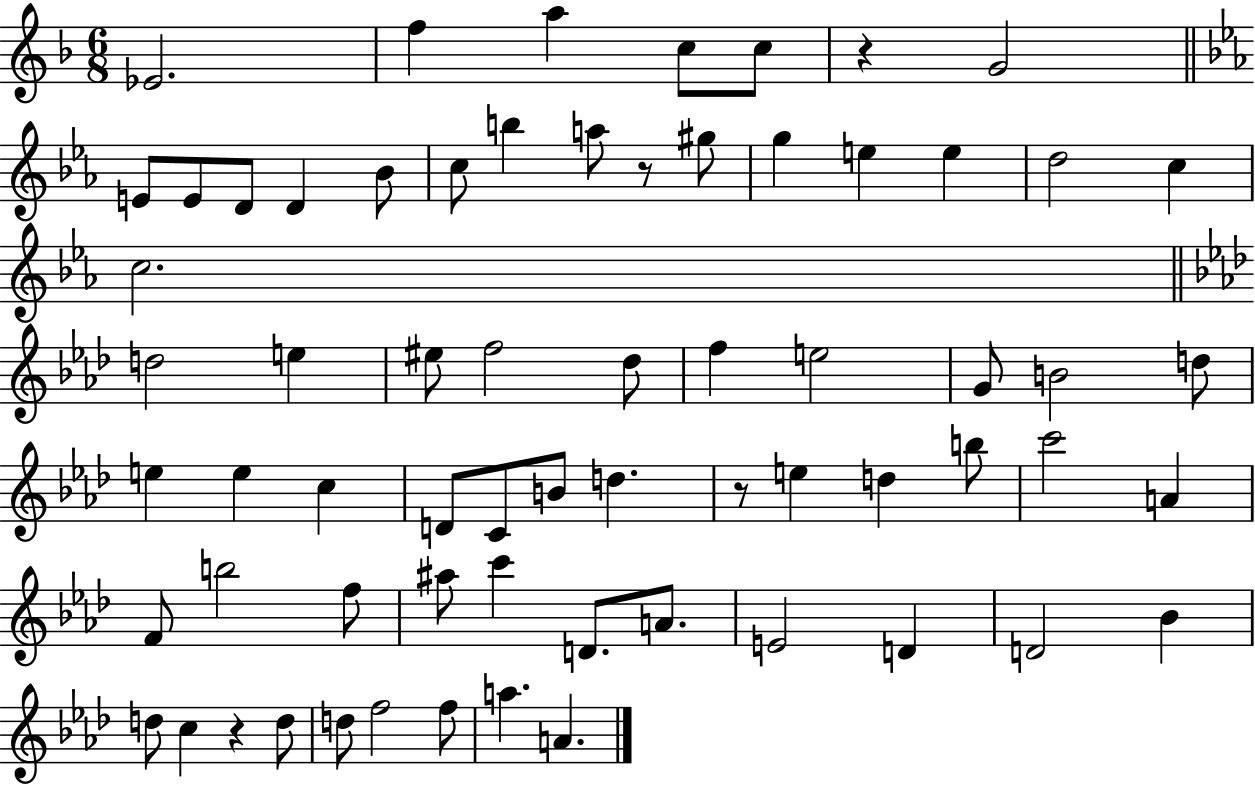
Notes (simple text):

Eb4/h. F5/q A5/q C5/e C5/e R/q G4/h E4/e E4/e D4/e D4/q Bb4/e C5/e B5/q A5/e R/e G#5/e G5/q E5/q E5/q D5/h C5/q C5/h. D5/h E5/q E#5/e F5/h Db5/e F5/q E5/h G4/e B4/h D5/e E5/q E5/q C5/q D4/e C4/e B4/e D5/q. R/e E5/q D5/q B5/e C6/h A4/q F4/e B5/h F5/e A#5/e C6/q D4/e. A4/e. E4/h D4/q D4/h Bb4/q D5/e C5/q R/q D5/e D5/e F5/h F5/e A5/q. A4/q.